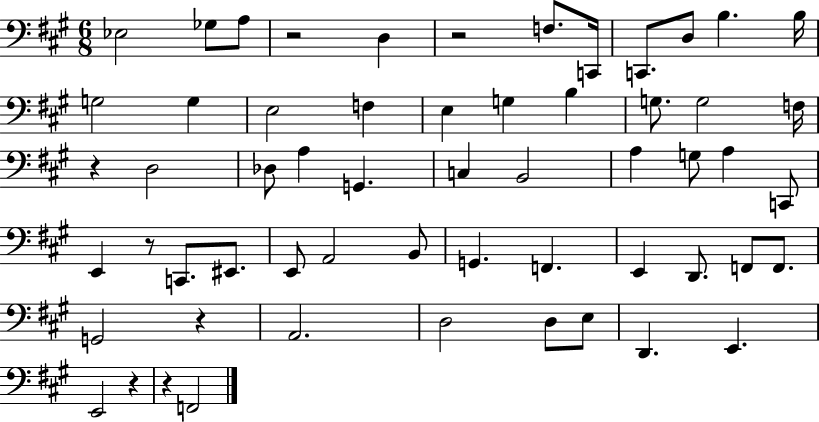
Eb3/h Gb3/e A3/e R/h D3/q R/h F3/e. C2/s C2/e. D3/e B3/q. B3/s G3/h G3/q E3/h F3/q E3/q G3/q B3/q G3/e. G3/h F3/s R/q D3/h Db3/e A3/q G2/q. C3/q B2/h A3/q G3/e A3/q C2/e E2/q R/e C2/e. E#2/e. E2/e A2/h B2/e G2/q. F2/q. E2/q D2/e. F2/e F2/e. G2/h R/q A2/h. D3/h D3/e E3/e D2/q. E2/q. E2/h R/q R/q F2/h